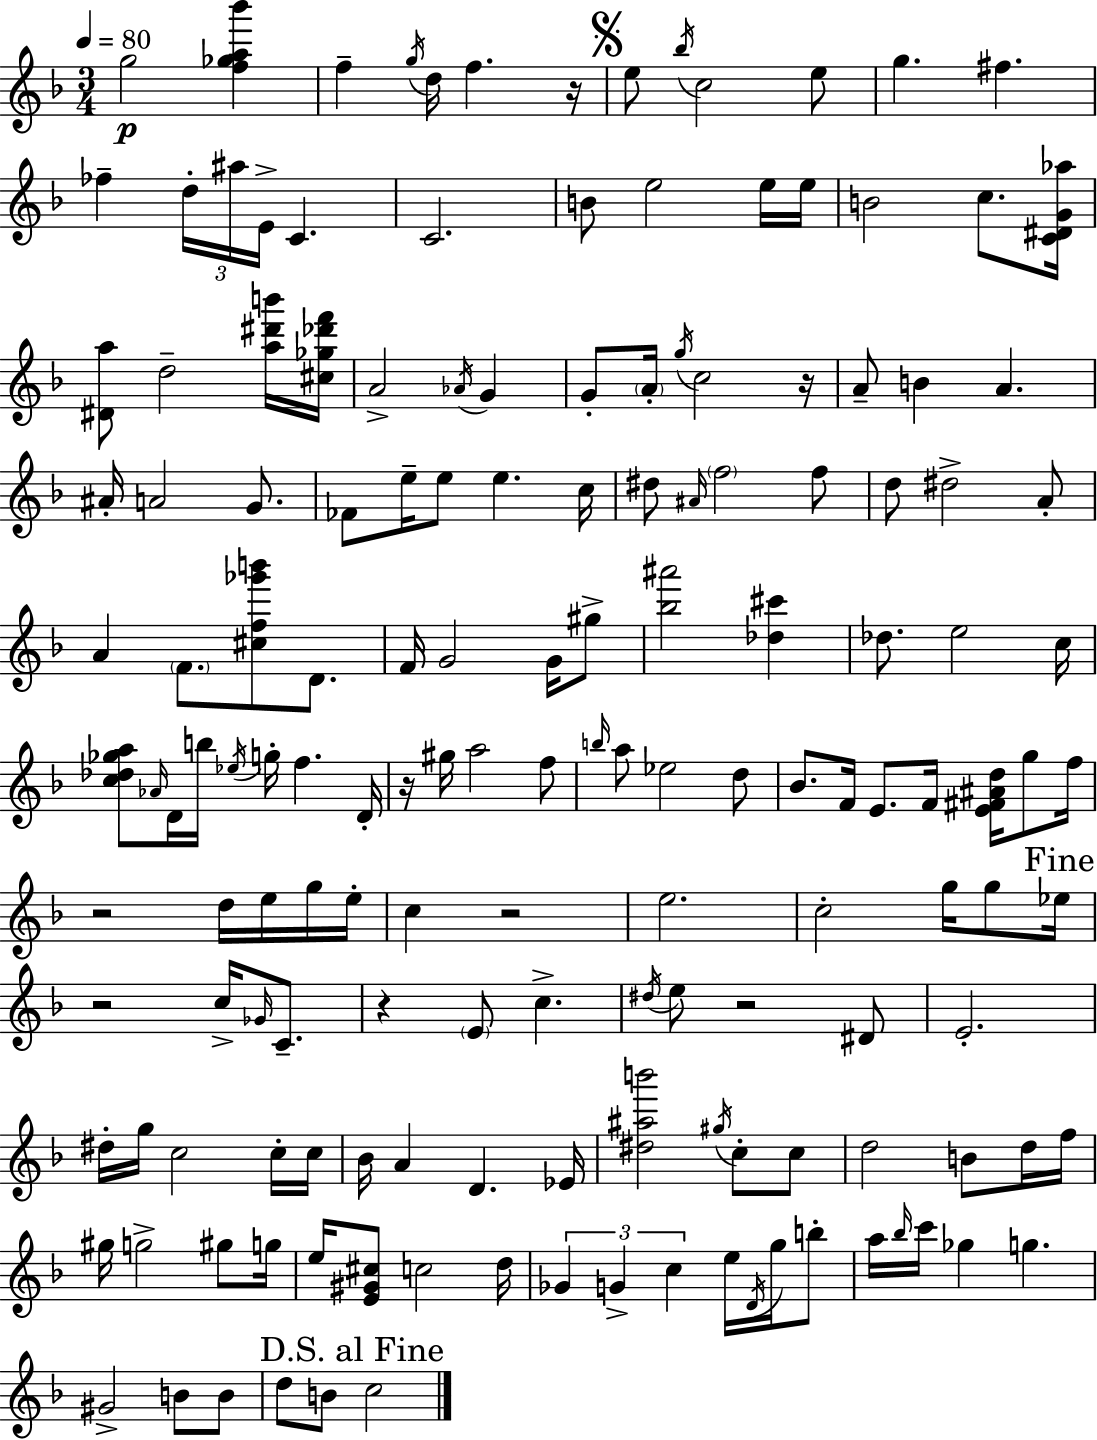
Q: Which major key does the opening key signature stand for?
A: F major